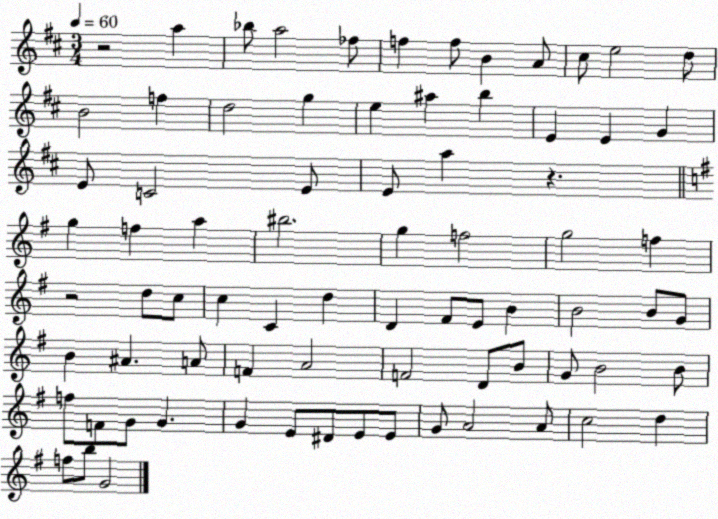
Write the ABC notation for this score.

X:1
T:
M:3/4
L:1/8
Q:1/4=60
K:D
z4 a2 | _b a4 _f | =f2 =f B2 A | c e4 d |
B4 =f2 | d4 g2 | e2 ^a2 b2 | E2 E2 G2 |
E =C4 E | E a2 z3 ||
K:G
g2 =f2 a2 | ^b6 | g2 =f4 | g4 =f2 |
z4 d c | c2 C2 d2 | D2 F E B2 | B4 B G |
B2 ^A3 =A | =F2 A4 | =F4 D B | G B4 B |
=f =F G G3 | G2 E ^D E E | G A4 A | c4 d2 |
=f b G4 |]